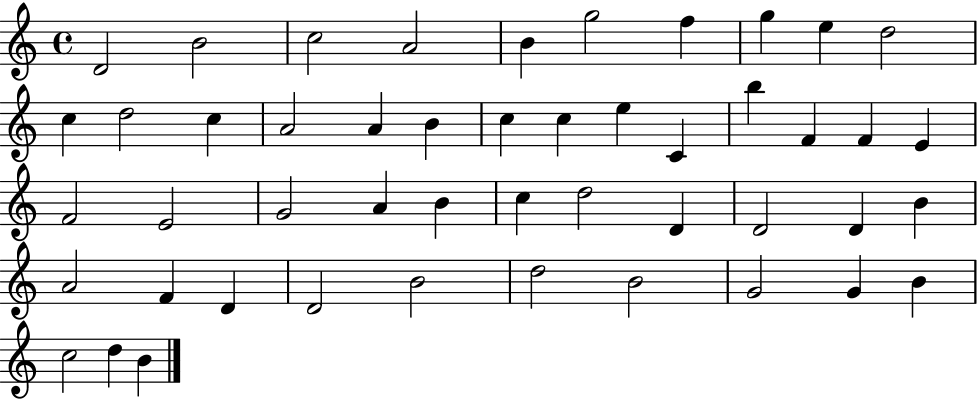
D4/h B4/h C5/h A4/h B4/q G5/h F5/q G5/q E5/q D5/h C5/q D5/h C5/q A4/h A4/q B4/q C5/q C5/q E5/q C4/q B5/q F4/q F4/q E4/q F4/h E4/h G4/h A4/q B4/q C5/q D5/h D4/q D4/h D4/q B4/q A4/h F4/q D4/q D4/h B4/h D5/h B4/h G4/h G4/q B4/q C5/h D5/q B4/q